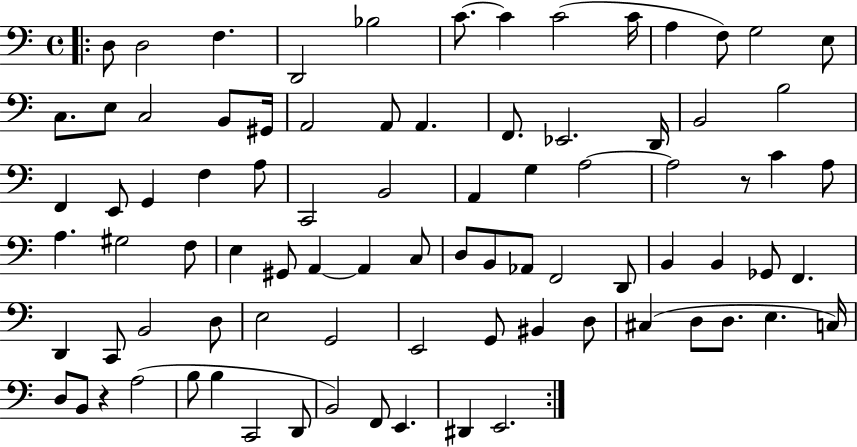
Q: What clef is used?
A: bass